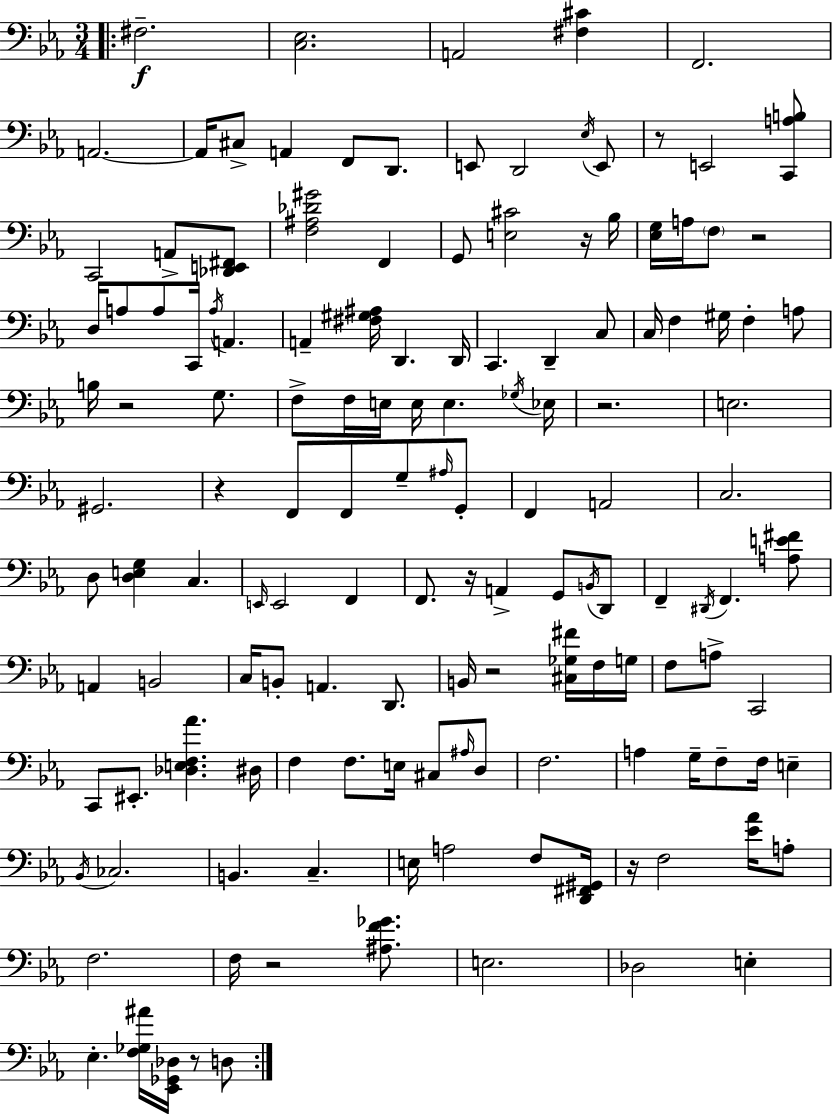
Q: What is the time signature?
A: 3/4